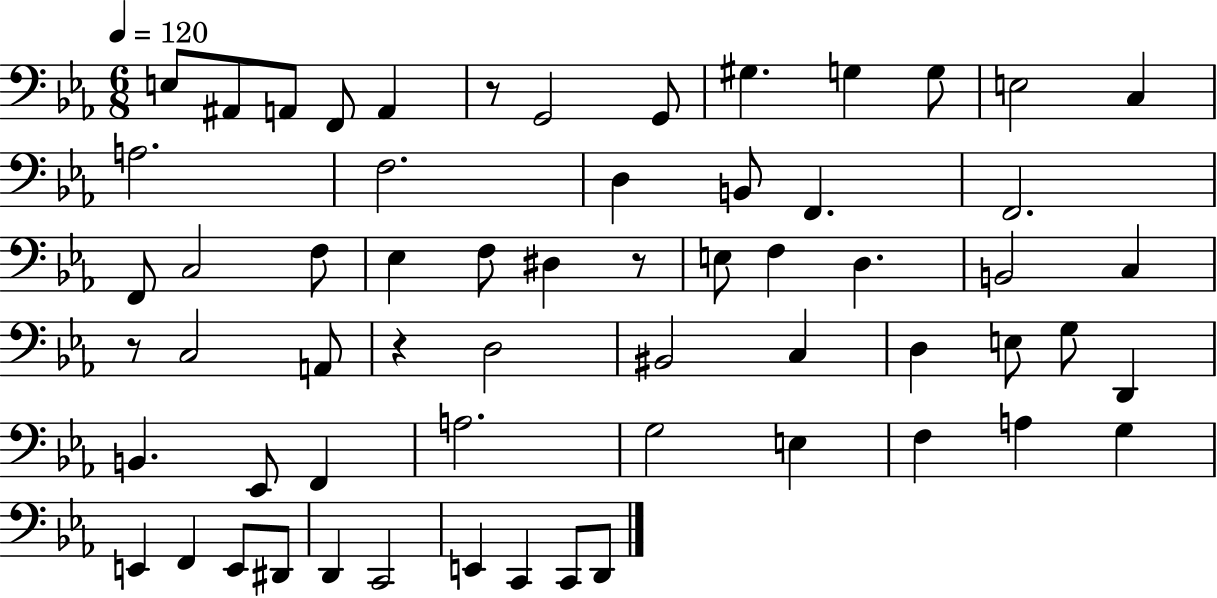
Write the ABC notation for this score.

X:1
T:
M:6/8
L:1/8
Q:1/4=120
K:Eb clef=bass
=E, ^A,, =A,, F,, =A,,2 | z G,,4 G,, | ^G,3 =G,2 =G, | =E,4 C,2 |
=A,6 | F,6 | D,2 =B,, F,,3 | F,,6 |
F,, C,4 F, | E,2 F, ^D,2 z | =E, F,2 D,3 | =B,,4 C,2 |
z C,4 =A,, | z2 D,4 | ^B,,4 C,2 | D,2 =E, G, D,,2 |
=B,,3 E,, F,,2 | =A,6 | G,4 =E,2 | F,2 =A,2 G,2 |
=E,,2 F,,2 =E,, ^D,, | D,,2 C,,4 | =E,,2 C,,2 C,, D,, |]